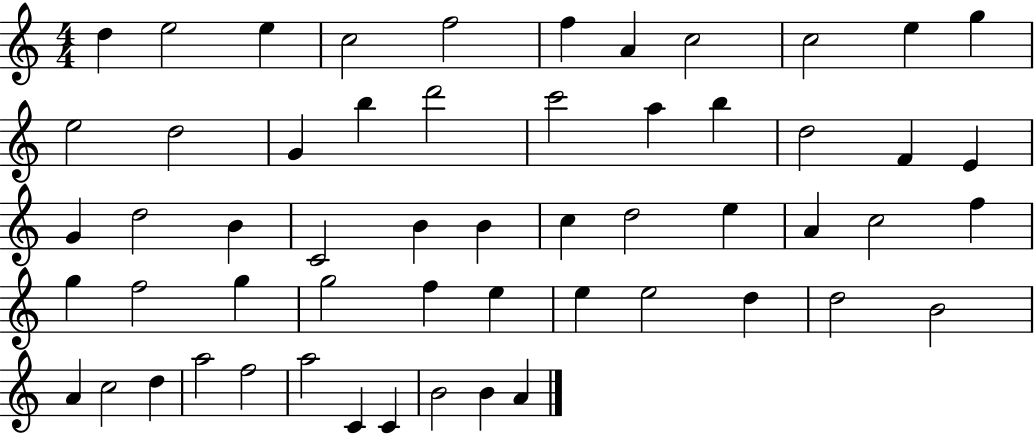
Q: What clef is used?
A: treble